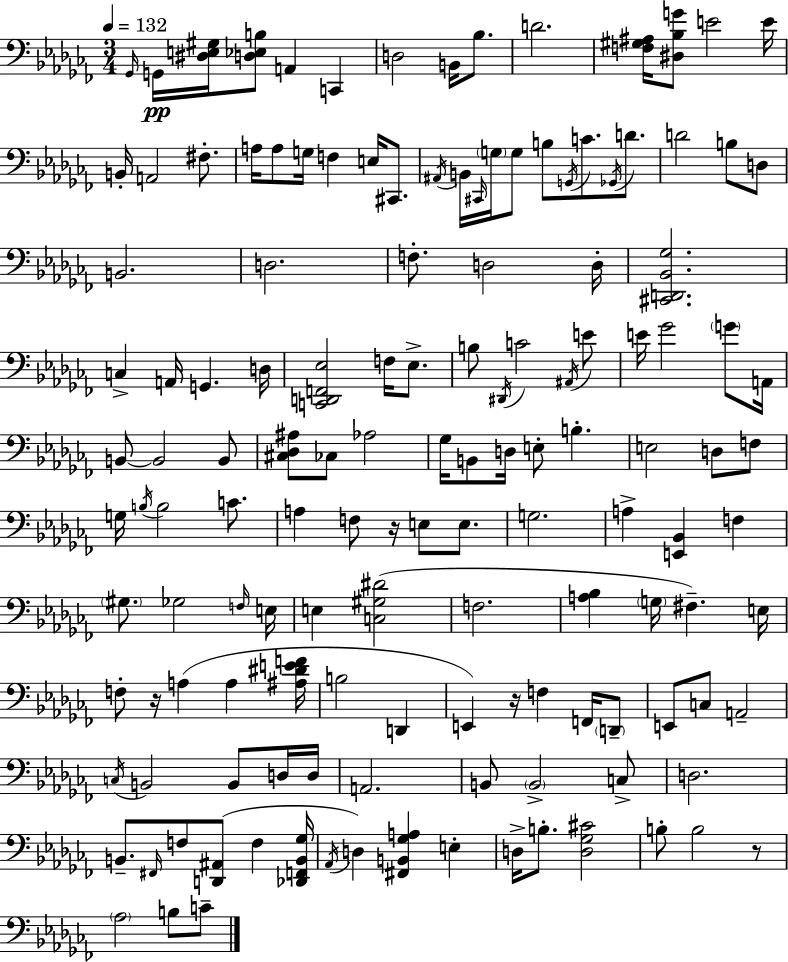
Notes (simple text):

{Gb2/s} G2/s [D#3,E3,G#3]/s [D3,Eb3,B3]/e A2/q C2/q D3/h B2/s Bb3/e. D4/h. [F3,G#3,A#3]/s [D#3,Bb3,G4]/e E4/h E4/s B2/s A2/h F#3/e. A3/s A3/e G3/s F3/q E3/s C#2/e. {A#2/s} B2/s {C#2/s} G3/s G3/e B3/e {G2/s} C4/e. {Gb2/s} D4/e. D4/h B3/e D3/e B2/h. D3/h. F3/e. D3/h D3/s [C#2,D2,Bb2,Gb3]/h. C3/q A2/s G2/q. D3/s [C2,D2,F2,Eb3]/h F3/s Eb3/e. B3/e {D#2/s} C4/h {A#2/s} E4/e E4/s Gb4/h G4/e A2/s B2/e B2/h B2/e [C#3,Db3,A#3]/e Cb3/e Ab3/h Gb3/s B2/e D3/s E3/e B3/q. E3/h D3/e F3/e G3/s {B3/s} B3/h C4/e. A3/q F3/e R/s E3/e E3/e. G3/h. A3/q [E2,Bb2]/q F3/q G#3/e. Gb3/h {F3/s} E3/s E3/q [C3,G#3,D#4]/h F3/h. [A3,Bb3]/q G3/s F#3/q. E3/s F3/e R/s A3/q A3/q [A#3,D#4,E4,F4]/s B3/h D2/q E2/q R/s F3/q F2/s D2/e E2/e C3/e A2/h {C3/s} B2/h B2/e D3/s D3/s A2/h. B2/e B2/h C3/e D3/h. B2/e. {F#2/s} F3/e [D2,A#2]/e F3/q [Db2,F2,B2,Gb3]/s {Ab2/s} D3/q [F#2,B2,Gb3,A3]/q E3/q D3/s B3/e. [D3,Gb3,C#4]/h B3/e B3/h R/e Ab3/h B3/e C4/e